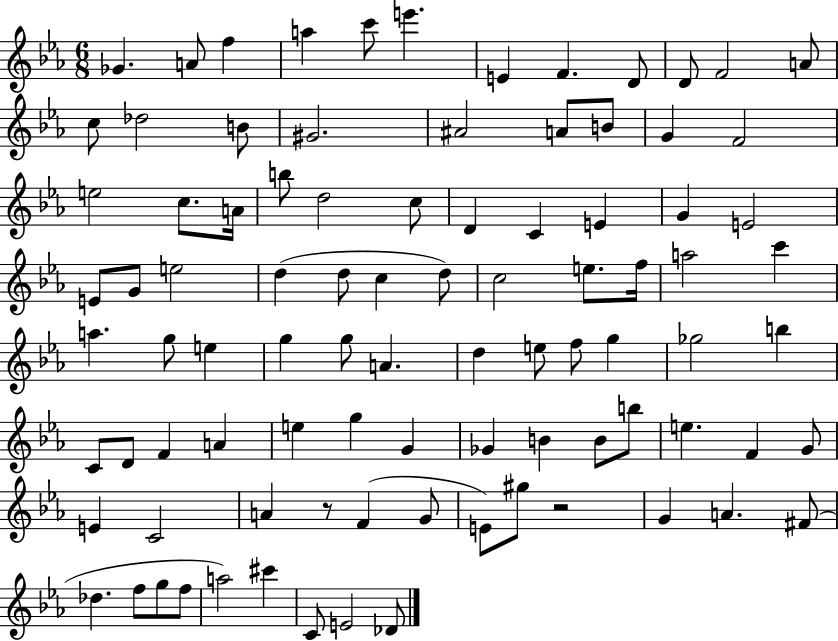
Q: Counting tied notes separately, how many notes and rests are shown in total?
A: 91